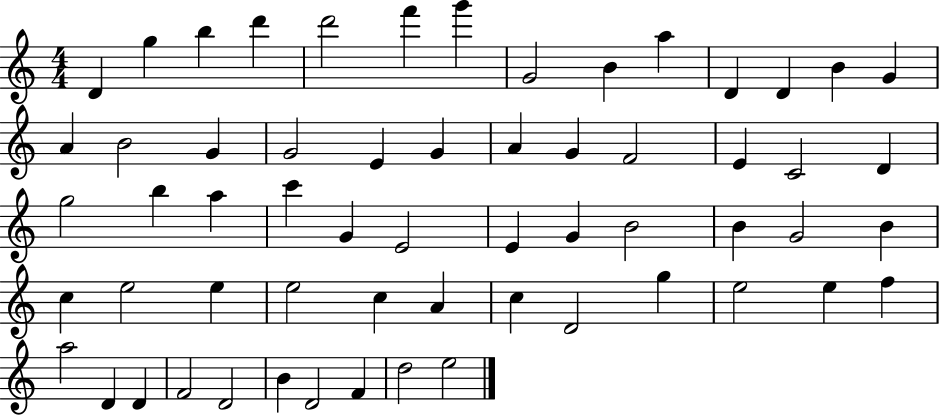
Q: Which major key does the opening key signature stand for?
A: C major